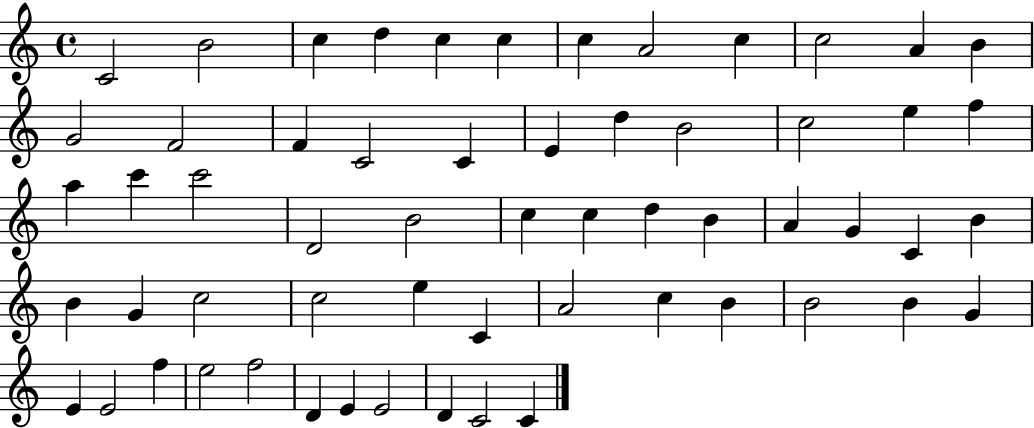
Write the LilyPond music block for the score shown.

{
  \clef treble
  \time 4/4
  \defaultTimeSignature
  \key c \major
  c'2 b'2 | c''4 d''4 c''4 c''4 | c''4 a'2 c''4 | c''2 a'4 b'4 | \break g'2 f'2 | f'4 c'2 c'4 | e'4 d''4 b'2 | c''2 e''4 f''4 | \break a''4 c'''4 c'''2 | d'2 b'2 | c''4 c''4 d''4 b'4 | a'4 g'4 c'4 b'4 | \break b'4 g'4 c''2 | c''2 e''4 c'4 | a'2 c''4 b'4 | b'2 b'4 g'4 | \break e'4 e'2 f''4 | e''2 f''2 | d'4 e'4 e'2 | d'4 c'2 c'4 | \break \bar "|."
}